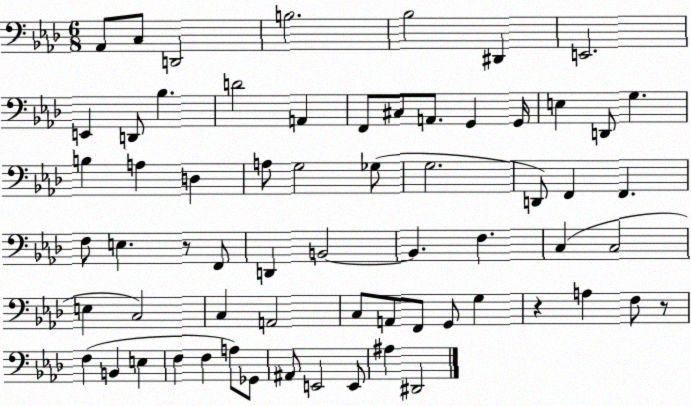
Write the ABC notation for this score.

X:1
T:
M:6/8
L:1/8
K:Ab clef=bass
A,, C, =D,,4 | =B,6 | B,4 ^D,,2 | =E,,6 |
=E,,2 =D,, B,3 | =D4 =A,,2 | F,, ^C, =A,,3/2 G,,2 G,,/2 | =E,2 =D,, G,3 |
=B,2 =A,2 =D,2 | =A, G,4 (_G, | G,6 | =D,,) F,,2 F,,3 |
F, =E,3 z F,, | =D,,2 =B,,4- | =B,,3 F,3 | (C,2 C,4 |
=E,2 C,4) | C,2 =A,,4 | C, =A,, F,, G,, G,2 | z2 =A,2 F, z |
(F,2 =B,,2 =E,2 | F,2 F,2 =A,) _G,, | ^A,, =E,,4 =E,, | ^A,2 ^D,,4 |]